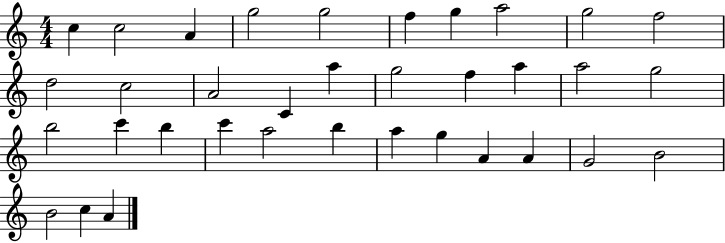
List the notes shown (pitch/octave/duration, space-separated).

C5/q C5/h A4/q G5/h G5/h F5/q G5/q A5/h G5/h F5/h D5/h C5/h A4/h C4/q A5/q G5/h F5/q A5/q A5/h G5/h B5/h C6/q B5/q C6/q A5/h B5/q A5/q G5/q A4/q A4/q G4/h B4/h B4/h C5/q A4/q